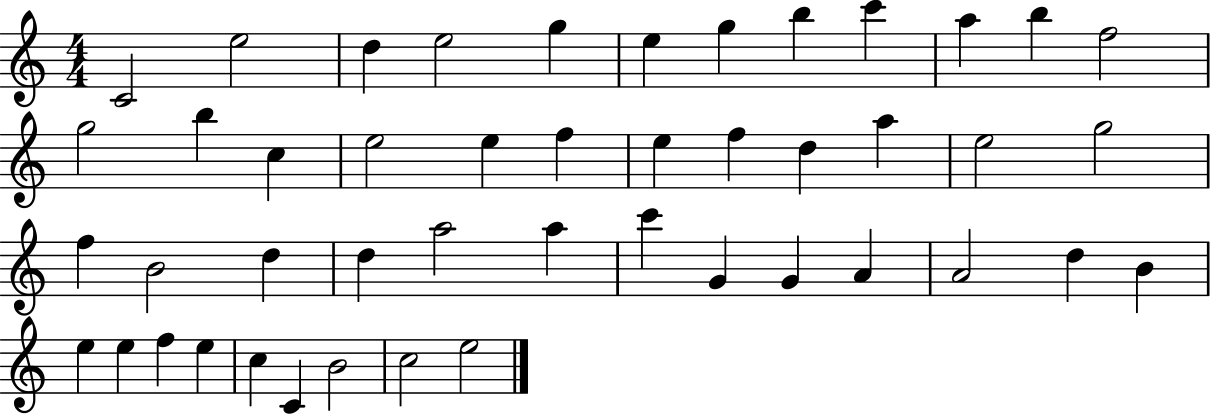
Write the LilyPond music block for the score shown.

{
  \clef treble
  \numericTimeSignature
  \time 4/4
  \key c \major
  c'2 e''2 | d''4 e''2 g''4 | e''4 g''4 b''4 c'''4 | a''4 b''4 f''2 | \break g''2 b''4 c''4 | e''2 e''4 f''4 | e''4 f''4 d''4 a''4 | e''2 g''2 | \break f''4 b'2 d''4 | d''4 a''2 a''4 | c'''4 g'4 g'4 a'4 | a'2 d''4 b'4 | \break e''4 e''4 f''4 e''4 | c''4 c'4 b'2 | c''2 e''2 | \bar "|."
}